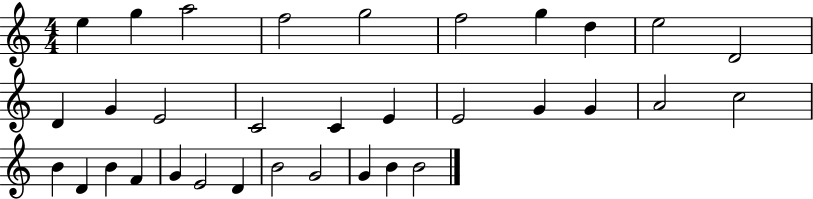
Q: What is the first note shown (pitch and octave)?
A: E5